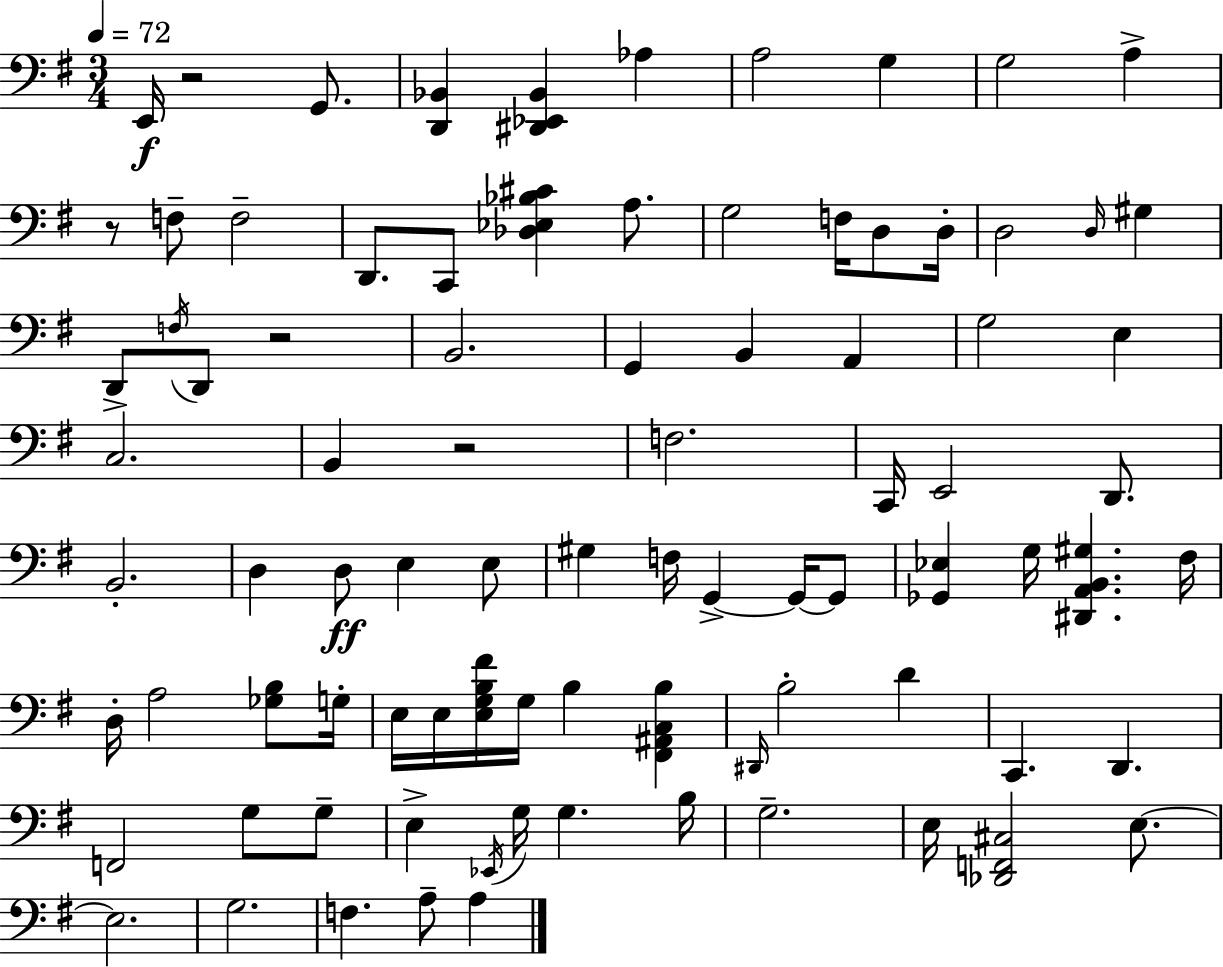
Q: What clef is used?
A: bass